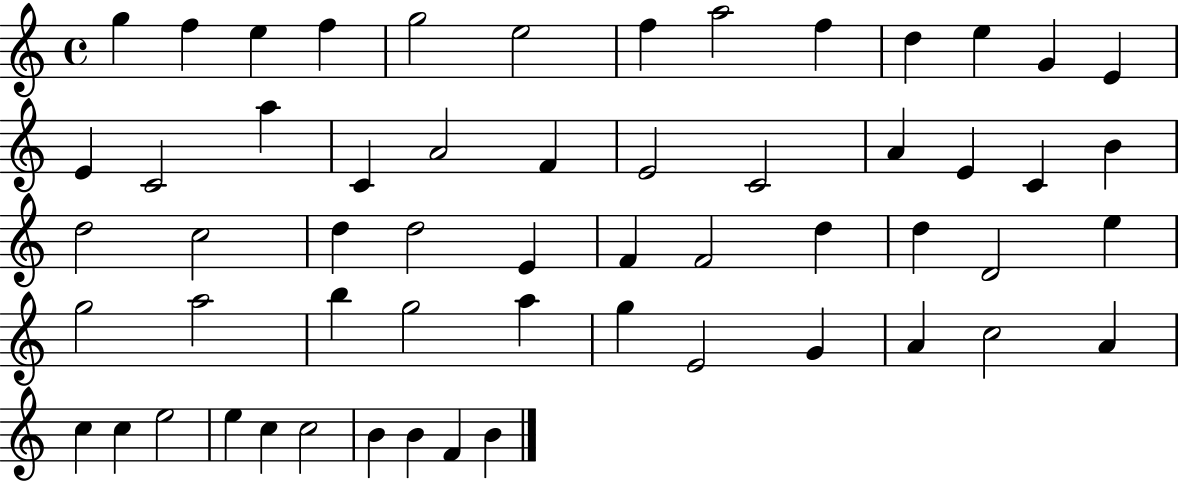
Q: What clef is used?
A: treble